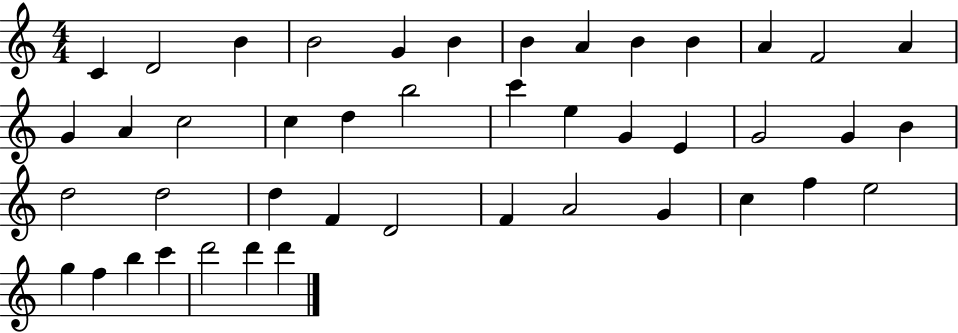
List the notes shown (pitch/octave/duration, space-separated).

C4/q D4/h B4/q B4/h G4/q B4/q B4/q A4/q B4/q B4/q A4/q F4/h A4/q G4/q A4/q C5/h C5/q D5/q B5/h C6/q E5/q G4/q E4/q G4/h G4/q B4/q D5/h D5/h D5/q F4/q D4/h F4/q A4/h G4/q C5/q F5/q E5/h G5/q F5/q B5/q C6/q D6/h D6/q D6/q